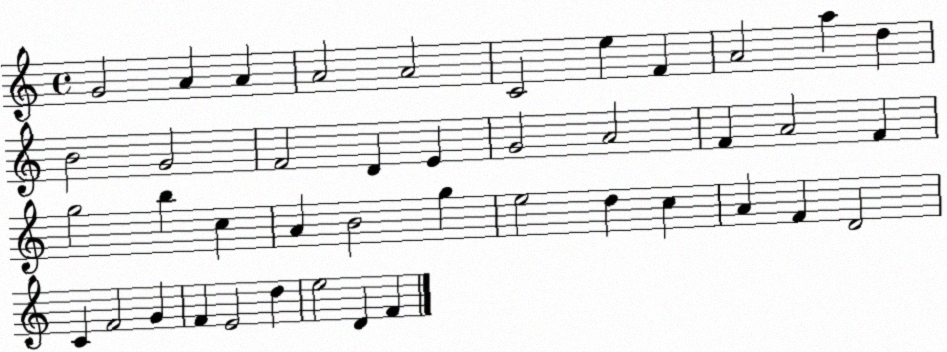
X:1
T:
M:C
L:1/8
K:C
G4 A2 A2 | A4 A4 | C4 e2 F2 | A4 a2 d2 |
B4 G4 | F4 D2 E2 | G4 A4 | F2 A4 F2 |
g4 b2 c2 | A2 B4 g2 | e4 d2 c2 | A2 F2 D4 |
C2 F4 G2 | F2 E4 d2 | e4 D2 F2 |]